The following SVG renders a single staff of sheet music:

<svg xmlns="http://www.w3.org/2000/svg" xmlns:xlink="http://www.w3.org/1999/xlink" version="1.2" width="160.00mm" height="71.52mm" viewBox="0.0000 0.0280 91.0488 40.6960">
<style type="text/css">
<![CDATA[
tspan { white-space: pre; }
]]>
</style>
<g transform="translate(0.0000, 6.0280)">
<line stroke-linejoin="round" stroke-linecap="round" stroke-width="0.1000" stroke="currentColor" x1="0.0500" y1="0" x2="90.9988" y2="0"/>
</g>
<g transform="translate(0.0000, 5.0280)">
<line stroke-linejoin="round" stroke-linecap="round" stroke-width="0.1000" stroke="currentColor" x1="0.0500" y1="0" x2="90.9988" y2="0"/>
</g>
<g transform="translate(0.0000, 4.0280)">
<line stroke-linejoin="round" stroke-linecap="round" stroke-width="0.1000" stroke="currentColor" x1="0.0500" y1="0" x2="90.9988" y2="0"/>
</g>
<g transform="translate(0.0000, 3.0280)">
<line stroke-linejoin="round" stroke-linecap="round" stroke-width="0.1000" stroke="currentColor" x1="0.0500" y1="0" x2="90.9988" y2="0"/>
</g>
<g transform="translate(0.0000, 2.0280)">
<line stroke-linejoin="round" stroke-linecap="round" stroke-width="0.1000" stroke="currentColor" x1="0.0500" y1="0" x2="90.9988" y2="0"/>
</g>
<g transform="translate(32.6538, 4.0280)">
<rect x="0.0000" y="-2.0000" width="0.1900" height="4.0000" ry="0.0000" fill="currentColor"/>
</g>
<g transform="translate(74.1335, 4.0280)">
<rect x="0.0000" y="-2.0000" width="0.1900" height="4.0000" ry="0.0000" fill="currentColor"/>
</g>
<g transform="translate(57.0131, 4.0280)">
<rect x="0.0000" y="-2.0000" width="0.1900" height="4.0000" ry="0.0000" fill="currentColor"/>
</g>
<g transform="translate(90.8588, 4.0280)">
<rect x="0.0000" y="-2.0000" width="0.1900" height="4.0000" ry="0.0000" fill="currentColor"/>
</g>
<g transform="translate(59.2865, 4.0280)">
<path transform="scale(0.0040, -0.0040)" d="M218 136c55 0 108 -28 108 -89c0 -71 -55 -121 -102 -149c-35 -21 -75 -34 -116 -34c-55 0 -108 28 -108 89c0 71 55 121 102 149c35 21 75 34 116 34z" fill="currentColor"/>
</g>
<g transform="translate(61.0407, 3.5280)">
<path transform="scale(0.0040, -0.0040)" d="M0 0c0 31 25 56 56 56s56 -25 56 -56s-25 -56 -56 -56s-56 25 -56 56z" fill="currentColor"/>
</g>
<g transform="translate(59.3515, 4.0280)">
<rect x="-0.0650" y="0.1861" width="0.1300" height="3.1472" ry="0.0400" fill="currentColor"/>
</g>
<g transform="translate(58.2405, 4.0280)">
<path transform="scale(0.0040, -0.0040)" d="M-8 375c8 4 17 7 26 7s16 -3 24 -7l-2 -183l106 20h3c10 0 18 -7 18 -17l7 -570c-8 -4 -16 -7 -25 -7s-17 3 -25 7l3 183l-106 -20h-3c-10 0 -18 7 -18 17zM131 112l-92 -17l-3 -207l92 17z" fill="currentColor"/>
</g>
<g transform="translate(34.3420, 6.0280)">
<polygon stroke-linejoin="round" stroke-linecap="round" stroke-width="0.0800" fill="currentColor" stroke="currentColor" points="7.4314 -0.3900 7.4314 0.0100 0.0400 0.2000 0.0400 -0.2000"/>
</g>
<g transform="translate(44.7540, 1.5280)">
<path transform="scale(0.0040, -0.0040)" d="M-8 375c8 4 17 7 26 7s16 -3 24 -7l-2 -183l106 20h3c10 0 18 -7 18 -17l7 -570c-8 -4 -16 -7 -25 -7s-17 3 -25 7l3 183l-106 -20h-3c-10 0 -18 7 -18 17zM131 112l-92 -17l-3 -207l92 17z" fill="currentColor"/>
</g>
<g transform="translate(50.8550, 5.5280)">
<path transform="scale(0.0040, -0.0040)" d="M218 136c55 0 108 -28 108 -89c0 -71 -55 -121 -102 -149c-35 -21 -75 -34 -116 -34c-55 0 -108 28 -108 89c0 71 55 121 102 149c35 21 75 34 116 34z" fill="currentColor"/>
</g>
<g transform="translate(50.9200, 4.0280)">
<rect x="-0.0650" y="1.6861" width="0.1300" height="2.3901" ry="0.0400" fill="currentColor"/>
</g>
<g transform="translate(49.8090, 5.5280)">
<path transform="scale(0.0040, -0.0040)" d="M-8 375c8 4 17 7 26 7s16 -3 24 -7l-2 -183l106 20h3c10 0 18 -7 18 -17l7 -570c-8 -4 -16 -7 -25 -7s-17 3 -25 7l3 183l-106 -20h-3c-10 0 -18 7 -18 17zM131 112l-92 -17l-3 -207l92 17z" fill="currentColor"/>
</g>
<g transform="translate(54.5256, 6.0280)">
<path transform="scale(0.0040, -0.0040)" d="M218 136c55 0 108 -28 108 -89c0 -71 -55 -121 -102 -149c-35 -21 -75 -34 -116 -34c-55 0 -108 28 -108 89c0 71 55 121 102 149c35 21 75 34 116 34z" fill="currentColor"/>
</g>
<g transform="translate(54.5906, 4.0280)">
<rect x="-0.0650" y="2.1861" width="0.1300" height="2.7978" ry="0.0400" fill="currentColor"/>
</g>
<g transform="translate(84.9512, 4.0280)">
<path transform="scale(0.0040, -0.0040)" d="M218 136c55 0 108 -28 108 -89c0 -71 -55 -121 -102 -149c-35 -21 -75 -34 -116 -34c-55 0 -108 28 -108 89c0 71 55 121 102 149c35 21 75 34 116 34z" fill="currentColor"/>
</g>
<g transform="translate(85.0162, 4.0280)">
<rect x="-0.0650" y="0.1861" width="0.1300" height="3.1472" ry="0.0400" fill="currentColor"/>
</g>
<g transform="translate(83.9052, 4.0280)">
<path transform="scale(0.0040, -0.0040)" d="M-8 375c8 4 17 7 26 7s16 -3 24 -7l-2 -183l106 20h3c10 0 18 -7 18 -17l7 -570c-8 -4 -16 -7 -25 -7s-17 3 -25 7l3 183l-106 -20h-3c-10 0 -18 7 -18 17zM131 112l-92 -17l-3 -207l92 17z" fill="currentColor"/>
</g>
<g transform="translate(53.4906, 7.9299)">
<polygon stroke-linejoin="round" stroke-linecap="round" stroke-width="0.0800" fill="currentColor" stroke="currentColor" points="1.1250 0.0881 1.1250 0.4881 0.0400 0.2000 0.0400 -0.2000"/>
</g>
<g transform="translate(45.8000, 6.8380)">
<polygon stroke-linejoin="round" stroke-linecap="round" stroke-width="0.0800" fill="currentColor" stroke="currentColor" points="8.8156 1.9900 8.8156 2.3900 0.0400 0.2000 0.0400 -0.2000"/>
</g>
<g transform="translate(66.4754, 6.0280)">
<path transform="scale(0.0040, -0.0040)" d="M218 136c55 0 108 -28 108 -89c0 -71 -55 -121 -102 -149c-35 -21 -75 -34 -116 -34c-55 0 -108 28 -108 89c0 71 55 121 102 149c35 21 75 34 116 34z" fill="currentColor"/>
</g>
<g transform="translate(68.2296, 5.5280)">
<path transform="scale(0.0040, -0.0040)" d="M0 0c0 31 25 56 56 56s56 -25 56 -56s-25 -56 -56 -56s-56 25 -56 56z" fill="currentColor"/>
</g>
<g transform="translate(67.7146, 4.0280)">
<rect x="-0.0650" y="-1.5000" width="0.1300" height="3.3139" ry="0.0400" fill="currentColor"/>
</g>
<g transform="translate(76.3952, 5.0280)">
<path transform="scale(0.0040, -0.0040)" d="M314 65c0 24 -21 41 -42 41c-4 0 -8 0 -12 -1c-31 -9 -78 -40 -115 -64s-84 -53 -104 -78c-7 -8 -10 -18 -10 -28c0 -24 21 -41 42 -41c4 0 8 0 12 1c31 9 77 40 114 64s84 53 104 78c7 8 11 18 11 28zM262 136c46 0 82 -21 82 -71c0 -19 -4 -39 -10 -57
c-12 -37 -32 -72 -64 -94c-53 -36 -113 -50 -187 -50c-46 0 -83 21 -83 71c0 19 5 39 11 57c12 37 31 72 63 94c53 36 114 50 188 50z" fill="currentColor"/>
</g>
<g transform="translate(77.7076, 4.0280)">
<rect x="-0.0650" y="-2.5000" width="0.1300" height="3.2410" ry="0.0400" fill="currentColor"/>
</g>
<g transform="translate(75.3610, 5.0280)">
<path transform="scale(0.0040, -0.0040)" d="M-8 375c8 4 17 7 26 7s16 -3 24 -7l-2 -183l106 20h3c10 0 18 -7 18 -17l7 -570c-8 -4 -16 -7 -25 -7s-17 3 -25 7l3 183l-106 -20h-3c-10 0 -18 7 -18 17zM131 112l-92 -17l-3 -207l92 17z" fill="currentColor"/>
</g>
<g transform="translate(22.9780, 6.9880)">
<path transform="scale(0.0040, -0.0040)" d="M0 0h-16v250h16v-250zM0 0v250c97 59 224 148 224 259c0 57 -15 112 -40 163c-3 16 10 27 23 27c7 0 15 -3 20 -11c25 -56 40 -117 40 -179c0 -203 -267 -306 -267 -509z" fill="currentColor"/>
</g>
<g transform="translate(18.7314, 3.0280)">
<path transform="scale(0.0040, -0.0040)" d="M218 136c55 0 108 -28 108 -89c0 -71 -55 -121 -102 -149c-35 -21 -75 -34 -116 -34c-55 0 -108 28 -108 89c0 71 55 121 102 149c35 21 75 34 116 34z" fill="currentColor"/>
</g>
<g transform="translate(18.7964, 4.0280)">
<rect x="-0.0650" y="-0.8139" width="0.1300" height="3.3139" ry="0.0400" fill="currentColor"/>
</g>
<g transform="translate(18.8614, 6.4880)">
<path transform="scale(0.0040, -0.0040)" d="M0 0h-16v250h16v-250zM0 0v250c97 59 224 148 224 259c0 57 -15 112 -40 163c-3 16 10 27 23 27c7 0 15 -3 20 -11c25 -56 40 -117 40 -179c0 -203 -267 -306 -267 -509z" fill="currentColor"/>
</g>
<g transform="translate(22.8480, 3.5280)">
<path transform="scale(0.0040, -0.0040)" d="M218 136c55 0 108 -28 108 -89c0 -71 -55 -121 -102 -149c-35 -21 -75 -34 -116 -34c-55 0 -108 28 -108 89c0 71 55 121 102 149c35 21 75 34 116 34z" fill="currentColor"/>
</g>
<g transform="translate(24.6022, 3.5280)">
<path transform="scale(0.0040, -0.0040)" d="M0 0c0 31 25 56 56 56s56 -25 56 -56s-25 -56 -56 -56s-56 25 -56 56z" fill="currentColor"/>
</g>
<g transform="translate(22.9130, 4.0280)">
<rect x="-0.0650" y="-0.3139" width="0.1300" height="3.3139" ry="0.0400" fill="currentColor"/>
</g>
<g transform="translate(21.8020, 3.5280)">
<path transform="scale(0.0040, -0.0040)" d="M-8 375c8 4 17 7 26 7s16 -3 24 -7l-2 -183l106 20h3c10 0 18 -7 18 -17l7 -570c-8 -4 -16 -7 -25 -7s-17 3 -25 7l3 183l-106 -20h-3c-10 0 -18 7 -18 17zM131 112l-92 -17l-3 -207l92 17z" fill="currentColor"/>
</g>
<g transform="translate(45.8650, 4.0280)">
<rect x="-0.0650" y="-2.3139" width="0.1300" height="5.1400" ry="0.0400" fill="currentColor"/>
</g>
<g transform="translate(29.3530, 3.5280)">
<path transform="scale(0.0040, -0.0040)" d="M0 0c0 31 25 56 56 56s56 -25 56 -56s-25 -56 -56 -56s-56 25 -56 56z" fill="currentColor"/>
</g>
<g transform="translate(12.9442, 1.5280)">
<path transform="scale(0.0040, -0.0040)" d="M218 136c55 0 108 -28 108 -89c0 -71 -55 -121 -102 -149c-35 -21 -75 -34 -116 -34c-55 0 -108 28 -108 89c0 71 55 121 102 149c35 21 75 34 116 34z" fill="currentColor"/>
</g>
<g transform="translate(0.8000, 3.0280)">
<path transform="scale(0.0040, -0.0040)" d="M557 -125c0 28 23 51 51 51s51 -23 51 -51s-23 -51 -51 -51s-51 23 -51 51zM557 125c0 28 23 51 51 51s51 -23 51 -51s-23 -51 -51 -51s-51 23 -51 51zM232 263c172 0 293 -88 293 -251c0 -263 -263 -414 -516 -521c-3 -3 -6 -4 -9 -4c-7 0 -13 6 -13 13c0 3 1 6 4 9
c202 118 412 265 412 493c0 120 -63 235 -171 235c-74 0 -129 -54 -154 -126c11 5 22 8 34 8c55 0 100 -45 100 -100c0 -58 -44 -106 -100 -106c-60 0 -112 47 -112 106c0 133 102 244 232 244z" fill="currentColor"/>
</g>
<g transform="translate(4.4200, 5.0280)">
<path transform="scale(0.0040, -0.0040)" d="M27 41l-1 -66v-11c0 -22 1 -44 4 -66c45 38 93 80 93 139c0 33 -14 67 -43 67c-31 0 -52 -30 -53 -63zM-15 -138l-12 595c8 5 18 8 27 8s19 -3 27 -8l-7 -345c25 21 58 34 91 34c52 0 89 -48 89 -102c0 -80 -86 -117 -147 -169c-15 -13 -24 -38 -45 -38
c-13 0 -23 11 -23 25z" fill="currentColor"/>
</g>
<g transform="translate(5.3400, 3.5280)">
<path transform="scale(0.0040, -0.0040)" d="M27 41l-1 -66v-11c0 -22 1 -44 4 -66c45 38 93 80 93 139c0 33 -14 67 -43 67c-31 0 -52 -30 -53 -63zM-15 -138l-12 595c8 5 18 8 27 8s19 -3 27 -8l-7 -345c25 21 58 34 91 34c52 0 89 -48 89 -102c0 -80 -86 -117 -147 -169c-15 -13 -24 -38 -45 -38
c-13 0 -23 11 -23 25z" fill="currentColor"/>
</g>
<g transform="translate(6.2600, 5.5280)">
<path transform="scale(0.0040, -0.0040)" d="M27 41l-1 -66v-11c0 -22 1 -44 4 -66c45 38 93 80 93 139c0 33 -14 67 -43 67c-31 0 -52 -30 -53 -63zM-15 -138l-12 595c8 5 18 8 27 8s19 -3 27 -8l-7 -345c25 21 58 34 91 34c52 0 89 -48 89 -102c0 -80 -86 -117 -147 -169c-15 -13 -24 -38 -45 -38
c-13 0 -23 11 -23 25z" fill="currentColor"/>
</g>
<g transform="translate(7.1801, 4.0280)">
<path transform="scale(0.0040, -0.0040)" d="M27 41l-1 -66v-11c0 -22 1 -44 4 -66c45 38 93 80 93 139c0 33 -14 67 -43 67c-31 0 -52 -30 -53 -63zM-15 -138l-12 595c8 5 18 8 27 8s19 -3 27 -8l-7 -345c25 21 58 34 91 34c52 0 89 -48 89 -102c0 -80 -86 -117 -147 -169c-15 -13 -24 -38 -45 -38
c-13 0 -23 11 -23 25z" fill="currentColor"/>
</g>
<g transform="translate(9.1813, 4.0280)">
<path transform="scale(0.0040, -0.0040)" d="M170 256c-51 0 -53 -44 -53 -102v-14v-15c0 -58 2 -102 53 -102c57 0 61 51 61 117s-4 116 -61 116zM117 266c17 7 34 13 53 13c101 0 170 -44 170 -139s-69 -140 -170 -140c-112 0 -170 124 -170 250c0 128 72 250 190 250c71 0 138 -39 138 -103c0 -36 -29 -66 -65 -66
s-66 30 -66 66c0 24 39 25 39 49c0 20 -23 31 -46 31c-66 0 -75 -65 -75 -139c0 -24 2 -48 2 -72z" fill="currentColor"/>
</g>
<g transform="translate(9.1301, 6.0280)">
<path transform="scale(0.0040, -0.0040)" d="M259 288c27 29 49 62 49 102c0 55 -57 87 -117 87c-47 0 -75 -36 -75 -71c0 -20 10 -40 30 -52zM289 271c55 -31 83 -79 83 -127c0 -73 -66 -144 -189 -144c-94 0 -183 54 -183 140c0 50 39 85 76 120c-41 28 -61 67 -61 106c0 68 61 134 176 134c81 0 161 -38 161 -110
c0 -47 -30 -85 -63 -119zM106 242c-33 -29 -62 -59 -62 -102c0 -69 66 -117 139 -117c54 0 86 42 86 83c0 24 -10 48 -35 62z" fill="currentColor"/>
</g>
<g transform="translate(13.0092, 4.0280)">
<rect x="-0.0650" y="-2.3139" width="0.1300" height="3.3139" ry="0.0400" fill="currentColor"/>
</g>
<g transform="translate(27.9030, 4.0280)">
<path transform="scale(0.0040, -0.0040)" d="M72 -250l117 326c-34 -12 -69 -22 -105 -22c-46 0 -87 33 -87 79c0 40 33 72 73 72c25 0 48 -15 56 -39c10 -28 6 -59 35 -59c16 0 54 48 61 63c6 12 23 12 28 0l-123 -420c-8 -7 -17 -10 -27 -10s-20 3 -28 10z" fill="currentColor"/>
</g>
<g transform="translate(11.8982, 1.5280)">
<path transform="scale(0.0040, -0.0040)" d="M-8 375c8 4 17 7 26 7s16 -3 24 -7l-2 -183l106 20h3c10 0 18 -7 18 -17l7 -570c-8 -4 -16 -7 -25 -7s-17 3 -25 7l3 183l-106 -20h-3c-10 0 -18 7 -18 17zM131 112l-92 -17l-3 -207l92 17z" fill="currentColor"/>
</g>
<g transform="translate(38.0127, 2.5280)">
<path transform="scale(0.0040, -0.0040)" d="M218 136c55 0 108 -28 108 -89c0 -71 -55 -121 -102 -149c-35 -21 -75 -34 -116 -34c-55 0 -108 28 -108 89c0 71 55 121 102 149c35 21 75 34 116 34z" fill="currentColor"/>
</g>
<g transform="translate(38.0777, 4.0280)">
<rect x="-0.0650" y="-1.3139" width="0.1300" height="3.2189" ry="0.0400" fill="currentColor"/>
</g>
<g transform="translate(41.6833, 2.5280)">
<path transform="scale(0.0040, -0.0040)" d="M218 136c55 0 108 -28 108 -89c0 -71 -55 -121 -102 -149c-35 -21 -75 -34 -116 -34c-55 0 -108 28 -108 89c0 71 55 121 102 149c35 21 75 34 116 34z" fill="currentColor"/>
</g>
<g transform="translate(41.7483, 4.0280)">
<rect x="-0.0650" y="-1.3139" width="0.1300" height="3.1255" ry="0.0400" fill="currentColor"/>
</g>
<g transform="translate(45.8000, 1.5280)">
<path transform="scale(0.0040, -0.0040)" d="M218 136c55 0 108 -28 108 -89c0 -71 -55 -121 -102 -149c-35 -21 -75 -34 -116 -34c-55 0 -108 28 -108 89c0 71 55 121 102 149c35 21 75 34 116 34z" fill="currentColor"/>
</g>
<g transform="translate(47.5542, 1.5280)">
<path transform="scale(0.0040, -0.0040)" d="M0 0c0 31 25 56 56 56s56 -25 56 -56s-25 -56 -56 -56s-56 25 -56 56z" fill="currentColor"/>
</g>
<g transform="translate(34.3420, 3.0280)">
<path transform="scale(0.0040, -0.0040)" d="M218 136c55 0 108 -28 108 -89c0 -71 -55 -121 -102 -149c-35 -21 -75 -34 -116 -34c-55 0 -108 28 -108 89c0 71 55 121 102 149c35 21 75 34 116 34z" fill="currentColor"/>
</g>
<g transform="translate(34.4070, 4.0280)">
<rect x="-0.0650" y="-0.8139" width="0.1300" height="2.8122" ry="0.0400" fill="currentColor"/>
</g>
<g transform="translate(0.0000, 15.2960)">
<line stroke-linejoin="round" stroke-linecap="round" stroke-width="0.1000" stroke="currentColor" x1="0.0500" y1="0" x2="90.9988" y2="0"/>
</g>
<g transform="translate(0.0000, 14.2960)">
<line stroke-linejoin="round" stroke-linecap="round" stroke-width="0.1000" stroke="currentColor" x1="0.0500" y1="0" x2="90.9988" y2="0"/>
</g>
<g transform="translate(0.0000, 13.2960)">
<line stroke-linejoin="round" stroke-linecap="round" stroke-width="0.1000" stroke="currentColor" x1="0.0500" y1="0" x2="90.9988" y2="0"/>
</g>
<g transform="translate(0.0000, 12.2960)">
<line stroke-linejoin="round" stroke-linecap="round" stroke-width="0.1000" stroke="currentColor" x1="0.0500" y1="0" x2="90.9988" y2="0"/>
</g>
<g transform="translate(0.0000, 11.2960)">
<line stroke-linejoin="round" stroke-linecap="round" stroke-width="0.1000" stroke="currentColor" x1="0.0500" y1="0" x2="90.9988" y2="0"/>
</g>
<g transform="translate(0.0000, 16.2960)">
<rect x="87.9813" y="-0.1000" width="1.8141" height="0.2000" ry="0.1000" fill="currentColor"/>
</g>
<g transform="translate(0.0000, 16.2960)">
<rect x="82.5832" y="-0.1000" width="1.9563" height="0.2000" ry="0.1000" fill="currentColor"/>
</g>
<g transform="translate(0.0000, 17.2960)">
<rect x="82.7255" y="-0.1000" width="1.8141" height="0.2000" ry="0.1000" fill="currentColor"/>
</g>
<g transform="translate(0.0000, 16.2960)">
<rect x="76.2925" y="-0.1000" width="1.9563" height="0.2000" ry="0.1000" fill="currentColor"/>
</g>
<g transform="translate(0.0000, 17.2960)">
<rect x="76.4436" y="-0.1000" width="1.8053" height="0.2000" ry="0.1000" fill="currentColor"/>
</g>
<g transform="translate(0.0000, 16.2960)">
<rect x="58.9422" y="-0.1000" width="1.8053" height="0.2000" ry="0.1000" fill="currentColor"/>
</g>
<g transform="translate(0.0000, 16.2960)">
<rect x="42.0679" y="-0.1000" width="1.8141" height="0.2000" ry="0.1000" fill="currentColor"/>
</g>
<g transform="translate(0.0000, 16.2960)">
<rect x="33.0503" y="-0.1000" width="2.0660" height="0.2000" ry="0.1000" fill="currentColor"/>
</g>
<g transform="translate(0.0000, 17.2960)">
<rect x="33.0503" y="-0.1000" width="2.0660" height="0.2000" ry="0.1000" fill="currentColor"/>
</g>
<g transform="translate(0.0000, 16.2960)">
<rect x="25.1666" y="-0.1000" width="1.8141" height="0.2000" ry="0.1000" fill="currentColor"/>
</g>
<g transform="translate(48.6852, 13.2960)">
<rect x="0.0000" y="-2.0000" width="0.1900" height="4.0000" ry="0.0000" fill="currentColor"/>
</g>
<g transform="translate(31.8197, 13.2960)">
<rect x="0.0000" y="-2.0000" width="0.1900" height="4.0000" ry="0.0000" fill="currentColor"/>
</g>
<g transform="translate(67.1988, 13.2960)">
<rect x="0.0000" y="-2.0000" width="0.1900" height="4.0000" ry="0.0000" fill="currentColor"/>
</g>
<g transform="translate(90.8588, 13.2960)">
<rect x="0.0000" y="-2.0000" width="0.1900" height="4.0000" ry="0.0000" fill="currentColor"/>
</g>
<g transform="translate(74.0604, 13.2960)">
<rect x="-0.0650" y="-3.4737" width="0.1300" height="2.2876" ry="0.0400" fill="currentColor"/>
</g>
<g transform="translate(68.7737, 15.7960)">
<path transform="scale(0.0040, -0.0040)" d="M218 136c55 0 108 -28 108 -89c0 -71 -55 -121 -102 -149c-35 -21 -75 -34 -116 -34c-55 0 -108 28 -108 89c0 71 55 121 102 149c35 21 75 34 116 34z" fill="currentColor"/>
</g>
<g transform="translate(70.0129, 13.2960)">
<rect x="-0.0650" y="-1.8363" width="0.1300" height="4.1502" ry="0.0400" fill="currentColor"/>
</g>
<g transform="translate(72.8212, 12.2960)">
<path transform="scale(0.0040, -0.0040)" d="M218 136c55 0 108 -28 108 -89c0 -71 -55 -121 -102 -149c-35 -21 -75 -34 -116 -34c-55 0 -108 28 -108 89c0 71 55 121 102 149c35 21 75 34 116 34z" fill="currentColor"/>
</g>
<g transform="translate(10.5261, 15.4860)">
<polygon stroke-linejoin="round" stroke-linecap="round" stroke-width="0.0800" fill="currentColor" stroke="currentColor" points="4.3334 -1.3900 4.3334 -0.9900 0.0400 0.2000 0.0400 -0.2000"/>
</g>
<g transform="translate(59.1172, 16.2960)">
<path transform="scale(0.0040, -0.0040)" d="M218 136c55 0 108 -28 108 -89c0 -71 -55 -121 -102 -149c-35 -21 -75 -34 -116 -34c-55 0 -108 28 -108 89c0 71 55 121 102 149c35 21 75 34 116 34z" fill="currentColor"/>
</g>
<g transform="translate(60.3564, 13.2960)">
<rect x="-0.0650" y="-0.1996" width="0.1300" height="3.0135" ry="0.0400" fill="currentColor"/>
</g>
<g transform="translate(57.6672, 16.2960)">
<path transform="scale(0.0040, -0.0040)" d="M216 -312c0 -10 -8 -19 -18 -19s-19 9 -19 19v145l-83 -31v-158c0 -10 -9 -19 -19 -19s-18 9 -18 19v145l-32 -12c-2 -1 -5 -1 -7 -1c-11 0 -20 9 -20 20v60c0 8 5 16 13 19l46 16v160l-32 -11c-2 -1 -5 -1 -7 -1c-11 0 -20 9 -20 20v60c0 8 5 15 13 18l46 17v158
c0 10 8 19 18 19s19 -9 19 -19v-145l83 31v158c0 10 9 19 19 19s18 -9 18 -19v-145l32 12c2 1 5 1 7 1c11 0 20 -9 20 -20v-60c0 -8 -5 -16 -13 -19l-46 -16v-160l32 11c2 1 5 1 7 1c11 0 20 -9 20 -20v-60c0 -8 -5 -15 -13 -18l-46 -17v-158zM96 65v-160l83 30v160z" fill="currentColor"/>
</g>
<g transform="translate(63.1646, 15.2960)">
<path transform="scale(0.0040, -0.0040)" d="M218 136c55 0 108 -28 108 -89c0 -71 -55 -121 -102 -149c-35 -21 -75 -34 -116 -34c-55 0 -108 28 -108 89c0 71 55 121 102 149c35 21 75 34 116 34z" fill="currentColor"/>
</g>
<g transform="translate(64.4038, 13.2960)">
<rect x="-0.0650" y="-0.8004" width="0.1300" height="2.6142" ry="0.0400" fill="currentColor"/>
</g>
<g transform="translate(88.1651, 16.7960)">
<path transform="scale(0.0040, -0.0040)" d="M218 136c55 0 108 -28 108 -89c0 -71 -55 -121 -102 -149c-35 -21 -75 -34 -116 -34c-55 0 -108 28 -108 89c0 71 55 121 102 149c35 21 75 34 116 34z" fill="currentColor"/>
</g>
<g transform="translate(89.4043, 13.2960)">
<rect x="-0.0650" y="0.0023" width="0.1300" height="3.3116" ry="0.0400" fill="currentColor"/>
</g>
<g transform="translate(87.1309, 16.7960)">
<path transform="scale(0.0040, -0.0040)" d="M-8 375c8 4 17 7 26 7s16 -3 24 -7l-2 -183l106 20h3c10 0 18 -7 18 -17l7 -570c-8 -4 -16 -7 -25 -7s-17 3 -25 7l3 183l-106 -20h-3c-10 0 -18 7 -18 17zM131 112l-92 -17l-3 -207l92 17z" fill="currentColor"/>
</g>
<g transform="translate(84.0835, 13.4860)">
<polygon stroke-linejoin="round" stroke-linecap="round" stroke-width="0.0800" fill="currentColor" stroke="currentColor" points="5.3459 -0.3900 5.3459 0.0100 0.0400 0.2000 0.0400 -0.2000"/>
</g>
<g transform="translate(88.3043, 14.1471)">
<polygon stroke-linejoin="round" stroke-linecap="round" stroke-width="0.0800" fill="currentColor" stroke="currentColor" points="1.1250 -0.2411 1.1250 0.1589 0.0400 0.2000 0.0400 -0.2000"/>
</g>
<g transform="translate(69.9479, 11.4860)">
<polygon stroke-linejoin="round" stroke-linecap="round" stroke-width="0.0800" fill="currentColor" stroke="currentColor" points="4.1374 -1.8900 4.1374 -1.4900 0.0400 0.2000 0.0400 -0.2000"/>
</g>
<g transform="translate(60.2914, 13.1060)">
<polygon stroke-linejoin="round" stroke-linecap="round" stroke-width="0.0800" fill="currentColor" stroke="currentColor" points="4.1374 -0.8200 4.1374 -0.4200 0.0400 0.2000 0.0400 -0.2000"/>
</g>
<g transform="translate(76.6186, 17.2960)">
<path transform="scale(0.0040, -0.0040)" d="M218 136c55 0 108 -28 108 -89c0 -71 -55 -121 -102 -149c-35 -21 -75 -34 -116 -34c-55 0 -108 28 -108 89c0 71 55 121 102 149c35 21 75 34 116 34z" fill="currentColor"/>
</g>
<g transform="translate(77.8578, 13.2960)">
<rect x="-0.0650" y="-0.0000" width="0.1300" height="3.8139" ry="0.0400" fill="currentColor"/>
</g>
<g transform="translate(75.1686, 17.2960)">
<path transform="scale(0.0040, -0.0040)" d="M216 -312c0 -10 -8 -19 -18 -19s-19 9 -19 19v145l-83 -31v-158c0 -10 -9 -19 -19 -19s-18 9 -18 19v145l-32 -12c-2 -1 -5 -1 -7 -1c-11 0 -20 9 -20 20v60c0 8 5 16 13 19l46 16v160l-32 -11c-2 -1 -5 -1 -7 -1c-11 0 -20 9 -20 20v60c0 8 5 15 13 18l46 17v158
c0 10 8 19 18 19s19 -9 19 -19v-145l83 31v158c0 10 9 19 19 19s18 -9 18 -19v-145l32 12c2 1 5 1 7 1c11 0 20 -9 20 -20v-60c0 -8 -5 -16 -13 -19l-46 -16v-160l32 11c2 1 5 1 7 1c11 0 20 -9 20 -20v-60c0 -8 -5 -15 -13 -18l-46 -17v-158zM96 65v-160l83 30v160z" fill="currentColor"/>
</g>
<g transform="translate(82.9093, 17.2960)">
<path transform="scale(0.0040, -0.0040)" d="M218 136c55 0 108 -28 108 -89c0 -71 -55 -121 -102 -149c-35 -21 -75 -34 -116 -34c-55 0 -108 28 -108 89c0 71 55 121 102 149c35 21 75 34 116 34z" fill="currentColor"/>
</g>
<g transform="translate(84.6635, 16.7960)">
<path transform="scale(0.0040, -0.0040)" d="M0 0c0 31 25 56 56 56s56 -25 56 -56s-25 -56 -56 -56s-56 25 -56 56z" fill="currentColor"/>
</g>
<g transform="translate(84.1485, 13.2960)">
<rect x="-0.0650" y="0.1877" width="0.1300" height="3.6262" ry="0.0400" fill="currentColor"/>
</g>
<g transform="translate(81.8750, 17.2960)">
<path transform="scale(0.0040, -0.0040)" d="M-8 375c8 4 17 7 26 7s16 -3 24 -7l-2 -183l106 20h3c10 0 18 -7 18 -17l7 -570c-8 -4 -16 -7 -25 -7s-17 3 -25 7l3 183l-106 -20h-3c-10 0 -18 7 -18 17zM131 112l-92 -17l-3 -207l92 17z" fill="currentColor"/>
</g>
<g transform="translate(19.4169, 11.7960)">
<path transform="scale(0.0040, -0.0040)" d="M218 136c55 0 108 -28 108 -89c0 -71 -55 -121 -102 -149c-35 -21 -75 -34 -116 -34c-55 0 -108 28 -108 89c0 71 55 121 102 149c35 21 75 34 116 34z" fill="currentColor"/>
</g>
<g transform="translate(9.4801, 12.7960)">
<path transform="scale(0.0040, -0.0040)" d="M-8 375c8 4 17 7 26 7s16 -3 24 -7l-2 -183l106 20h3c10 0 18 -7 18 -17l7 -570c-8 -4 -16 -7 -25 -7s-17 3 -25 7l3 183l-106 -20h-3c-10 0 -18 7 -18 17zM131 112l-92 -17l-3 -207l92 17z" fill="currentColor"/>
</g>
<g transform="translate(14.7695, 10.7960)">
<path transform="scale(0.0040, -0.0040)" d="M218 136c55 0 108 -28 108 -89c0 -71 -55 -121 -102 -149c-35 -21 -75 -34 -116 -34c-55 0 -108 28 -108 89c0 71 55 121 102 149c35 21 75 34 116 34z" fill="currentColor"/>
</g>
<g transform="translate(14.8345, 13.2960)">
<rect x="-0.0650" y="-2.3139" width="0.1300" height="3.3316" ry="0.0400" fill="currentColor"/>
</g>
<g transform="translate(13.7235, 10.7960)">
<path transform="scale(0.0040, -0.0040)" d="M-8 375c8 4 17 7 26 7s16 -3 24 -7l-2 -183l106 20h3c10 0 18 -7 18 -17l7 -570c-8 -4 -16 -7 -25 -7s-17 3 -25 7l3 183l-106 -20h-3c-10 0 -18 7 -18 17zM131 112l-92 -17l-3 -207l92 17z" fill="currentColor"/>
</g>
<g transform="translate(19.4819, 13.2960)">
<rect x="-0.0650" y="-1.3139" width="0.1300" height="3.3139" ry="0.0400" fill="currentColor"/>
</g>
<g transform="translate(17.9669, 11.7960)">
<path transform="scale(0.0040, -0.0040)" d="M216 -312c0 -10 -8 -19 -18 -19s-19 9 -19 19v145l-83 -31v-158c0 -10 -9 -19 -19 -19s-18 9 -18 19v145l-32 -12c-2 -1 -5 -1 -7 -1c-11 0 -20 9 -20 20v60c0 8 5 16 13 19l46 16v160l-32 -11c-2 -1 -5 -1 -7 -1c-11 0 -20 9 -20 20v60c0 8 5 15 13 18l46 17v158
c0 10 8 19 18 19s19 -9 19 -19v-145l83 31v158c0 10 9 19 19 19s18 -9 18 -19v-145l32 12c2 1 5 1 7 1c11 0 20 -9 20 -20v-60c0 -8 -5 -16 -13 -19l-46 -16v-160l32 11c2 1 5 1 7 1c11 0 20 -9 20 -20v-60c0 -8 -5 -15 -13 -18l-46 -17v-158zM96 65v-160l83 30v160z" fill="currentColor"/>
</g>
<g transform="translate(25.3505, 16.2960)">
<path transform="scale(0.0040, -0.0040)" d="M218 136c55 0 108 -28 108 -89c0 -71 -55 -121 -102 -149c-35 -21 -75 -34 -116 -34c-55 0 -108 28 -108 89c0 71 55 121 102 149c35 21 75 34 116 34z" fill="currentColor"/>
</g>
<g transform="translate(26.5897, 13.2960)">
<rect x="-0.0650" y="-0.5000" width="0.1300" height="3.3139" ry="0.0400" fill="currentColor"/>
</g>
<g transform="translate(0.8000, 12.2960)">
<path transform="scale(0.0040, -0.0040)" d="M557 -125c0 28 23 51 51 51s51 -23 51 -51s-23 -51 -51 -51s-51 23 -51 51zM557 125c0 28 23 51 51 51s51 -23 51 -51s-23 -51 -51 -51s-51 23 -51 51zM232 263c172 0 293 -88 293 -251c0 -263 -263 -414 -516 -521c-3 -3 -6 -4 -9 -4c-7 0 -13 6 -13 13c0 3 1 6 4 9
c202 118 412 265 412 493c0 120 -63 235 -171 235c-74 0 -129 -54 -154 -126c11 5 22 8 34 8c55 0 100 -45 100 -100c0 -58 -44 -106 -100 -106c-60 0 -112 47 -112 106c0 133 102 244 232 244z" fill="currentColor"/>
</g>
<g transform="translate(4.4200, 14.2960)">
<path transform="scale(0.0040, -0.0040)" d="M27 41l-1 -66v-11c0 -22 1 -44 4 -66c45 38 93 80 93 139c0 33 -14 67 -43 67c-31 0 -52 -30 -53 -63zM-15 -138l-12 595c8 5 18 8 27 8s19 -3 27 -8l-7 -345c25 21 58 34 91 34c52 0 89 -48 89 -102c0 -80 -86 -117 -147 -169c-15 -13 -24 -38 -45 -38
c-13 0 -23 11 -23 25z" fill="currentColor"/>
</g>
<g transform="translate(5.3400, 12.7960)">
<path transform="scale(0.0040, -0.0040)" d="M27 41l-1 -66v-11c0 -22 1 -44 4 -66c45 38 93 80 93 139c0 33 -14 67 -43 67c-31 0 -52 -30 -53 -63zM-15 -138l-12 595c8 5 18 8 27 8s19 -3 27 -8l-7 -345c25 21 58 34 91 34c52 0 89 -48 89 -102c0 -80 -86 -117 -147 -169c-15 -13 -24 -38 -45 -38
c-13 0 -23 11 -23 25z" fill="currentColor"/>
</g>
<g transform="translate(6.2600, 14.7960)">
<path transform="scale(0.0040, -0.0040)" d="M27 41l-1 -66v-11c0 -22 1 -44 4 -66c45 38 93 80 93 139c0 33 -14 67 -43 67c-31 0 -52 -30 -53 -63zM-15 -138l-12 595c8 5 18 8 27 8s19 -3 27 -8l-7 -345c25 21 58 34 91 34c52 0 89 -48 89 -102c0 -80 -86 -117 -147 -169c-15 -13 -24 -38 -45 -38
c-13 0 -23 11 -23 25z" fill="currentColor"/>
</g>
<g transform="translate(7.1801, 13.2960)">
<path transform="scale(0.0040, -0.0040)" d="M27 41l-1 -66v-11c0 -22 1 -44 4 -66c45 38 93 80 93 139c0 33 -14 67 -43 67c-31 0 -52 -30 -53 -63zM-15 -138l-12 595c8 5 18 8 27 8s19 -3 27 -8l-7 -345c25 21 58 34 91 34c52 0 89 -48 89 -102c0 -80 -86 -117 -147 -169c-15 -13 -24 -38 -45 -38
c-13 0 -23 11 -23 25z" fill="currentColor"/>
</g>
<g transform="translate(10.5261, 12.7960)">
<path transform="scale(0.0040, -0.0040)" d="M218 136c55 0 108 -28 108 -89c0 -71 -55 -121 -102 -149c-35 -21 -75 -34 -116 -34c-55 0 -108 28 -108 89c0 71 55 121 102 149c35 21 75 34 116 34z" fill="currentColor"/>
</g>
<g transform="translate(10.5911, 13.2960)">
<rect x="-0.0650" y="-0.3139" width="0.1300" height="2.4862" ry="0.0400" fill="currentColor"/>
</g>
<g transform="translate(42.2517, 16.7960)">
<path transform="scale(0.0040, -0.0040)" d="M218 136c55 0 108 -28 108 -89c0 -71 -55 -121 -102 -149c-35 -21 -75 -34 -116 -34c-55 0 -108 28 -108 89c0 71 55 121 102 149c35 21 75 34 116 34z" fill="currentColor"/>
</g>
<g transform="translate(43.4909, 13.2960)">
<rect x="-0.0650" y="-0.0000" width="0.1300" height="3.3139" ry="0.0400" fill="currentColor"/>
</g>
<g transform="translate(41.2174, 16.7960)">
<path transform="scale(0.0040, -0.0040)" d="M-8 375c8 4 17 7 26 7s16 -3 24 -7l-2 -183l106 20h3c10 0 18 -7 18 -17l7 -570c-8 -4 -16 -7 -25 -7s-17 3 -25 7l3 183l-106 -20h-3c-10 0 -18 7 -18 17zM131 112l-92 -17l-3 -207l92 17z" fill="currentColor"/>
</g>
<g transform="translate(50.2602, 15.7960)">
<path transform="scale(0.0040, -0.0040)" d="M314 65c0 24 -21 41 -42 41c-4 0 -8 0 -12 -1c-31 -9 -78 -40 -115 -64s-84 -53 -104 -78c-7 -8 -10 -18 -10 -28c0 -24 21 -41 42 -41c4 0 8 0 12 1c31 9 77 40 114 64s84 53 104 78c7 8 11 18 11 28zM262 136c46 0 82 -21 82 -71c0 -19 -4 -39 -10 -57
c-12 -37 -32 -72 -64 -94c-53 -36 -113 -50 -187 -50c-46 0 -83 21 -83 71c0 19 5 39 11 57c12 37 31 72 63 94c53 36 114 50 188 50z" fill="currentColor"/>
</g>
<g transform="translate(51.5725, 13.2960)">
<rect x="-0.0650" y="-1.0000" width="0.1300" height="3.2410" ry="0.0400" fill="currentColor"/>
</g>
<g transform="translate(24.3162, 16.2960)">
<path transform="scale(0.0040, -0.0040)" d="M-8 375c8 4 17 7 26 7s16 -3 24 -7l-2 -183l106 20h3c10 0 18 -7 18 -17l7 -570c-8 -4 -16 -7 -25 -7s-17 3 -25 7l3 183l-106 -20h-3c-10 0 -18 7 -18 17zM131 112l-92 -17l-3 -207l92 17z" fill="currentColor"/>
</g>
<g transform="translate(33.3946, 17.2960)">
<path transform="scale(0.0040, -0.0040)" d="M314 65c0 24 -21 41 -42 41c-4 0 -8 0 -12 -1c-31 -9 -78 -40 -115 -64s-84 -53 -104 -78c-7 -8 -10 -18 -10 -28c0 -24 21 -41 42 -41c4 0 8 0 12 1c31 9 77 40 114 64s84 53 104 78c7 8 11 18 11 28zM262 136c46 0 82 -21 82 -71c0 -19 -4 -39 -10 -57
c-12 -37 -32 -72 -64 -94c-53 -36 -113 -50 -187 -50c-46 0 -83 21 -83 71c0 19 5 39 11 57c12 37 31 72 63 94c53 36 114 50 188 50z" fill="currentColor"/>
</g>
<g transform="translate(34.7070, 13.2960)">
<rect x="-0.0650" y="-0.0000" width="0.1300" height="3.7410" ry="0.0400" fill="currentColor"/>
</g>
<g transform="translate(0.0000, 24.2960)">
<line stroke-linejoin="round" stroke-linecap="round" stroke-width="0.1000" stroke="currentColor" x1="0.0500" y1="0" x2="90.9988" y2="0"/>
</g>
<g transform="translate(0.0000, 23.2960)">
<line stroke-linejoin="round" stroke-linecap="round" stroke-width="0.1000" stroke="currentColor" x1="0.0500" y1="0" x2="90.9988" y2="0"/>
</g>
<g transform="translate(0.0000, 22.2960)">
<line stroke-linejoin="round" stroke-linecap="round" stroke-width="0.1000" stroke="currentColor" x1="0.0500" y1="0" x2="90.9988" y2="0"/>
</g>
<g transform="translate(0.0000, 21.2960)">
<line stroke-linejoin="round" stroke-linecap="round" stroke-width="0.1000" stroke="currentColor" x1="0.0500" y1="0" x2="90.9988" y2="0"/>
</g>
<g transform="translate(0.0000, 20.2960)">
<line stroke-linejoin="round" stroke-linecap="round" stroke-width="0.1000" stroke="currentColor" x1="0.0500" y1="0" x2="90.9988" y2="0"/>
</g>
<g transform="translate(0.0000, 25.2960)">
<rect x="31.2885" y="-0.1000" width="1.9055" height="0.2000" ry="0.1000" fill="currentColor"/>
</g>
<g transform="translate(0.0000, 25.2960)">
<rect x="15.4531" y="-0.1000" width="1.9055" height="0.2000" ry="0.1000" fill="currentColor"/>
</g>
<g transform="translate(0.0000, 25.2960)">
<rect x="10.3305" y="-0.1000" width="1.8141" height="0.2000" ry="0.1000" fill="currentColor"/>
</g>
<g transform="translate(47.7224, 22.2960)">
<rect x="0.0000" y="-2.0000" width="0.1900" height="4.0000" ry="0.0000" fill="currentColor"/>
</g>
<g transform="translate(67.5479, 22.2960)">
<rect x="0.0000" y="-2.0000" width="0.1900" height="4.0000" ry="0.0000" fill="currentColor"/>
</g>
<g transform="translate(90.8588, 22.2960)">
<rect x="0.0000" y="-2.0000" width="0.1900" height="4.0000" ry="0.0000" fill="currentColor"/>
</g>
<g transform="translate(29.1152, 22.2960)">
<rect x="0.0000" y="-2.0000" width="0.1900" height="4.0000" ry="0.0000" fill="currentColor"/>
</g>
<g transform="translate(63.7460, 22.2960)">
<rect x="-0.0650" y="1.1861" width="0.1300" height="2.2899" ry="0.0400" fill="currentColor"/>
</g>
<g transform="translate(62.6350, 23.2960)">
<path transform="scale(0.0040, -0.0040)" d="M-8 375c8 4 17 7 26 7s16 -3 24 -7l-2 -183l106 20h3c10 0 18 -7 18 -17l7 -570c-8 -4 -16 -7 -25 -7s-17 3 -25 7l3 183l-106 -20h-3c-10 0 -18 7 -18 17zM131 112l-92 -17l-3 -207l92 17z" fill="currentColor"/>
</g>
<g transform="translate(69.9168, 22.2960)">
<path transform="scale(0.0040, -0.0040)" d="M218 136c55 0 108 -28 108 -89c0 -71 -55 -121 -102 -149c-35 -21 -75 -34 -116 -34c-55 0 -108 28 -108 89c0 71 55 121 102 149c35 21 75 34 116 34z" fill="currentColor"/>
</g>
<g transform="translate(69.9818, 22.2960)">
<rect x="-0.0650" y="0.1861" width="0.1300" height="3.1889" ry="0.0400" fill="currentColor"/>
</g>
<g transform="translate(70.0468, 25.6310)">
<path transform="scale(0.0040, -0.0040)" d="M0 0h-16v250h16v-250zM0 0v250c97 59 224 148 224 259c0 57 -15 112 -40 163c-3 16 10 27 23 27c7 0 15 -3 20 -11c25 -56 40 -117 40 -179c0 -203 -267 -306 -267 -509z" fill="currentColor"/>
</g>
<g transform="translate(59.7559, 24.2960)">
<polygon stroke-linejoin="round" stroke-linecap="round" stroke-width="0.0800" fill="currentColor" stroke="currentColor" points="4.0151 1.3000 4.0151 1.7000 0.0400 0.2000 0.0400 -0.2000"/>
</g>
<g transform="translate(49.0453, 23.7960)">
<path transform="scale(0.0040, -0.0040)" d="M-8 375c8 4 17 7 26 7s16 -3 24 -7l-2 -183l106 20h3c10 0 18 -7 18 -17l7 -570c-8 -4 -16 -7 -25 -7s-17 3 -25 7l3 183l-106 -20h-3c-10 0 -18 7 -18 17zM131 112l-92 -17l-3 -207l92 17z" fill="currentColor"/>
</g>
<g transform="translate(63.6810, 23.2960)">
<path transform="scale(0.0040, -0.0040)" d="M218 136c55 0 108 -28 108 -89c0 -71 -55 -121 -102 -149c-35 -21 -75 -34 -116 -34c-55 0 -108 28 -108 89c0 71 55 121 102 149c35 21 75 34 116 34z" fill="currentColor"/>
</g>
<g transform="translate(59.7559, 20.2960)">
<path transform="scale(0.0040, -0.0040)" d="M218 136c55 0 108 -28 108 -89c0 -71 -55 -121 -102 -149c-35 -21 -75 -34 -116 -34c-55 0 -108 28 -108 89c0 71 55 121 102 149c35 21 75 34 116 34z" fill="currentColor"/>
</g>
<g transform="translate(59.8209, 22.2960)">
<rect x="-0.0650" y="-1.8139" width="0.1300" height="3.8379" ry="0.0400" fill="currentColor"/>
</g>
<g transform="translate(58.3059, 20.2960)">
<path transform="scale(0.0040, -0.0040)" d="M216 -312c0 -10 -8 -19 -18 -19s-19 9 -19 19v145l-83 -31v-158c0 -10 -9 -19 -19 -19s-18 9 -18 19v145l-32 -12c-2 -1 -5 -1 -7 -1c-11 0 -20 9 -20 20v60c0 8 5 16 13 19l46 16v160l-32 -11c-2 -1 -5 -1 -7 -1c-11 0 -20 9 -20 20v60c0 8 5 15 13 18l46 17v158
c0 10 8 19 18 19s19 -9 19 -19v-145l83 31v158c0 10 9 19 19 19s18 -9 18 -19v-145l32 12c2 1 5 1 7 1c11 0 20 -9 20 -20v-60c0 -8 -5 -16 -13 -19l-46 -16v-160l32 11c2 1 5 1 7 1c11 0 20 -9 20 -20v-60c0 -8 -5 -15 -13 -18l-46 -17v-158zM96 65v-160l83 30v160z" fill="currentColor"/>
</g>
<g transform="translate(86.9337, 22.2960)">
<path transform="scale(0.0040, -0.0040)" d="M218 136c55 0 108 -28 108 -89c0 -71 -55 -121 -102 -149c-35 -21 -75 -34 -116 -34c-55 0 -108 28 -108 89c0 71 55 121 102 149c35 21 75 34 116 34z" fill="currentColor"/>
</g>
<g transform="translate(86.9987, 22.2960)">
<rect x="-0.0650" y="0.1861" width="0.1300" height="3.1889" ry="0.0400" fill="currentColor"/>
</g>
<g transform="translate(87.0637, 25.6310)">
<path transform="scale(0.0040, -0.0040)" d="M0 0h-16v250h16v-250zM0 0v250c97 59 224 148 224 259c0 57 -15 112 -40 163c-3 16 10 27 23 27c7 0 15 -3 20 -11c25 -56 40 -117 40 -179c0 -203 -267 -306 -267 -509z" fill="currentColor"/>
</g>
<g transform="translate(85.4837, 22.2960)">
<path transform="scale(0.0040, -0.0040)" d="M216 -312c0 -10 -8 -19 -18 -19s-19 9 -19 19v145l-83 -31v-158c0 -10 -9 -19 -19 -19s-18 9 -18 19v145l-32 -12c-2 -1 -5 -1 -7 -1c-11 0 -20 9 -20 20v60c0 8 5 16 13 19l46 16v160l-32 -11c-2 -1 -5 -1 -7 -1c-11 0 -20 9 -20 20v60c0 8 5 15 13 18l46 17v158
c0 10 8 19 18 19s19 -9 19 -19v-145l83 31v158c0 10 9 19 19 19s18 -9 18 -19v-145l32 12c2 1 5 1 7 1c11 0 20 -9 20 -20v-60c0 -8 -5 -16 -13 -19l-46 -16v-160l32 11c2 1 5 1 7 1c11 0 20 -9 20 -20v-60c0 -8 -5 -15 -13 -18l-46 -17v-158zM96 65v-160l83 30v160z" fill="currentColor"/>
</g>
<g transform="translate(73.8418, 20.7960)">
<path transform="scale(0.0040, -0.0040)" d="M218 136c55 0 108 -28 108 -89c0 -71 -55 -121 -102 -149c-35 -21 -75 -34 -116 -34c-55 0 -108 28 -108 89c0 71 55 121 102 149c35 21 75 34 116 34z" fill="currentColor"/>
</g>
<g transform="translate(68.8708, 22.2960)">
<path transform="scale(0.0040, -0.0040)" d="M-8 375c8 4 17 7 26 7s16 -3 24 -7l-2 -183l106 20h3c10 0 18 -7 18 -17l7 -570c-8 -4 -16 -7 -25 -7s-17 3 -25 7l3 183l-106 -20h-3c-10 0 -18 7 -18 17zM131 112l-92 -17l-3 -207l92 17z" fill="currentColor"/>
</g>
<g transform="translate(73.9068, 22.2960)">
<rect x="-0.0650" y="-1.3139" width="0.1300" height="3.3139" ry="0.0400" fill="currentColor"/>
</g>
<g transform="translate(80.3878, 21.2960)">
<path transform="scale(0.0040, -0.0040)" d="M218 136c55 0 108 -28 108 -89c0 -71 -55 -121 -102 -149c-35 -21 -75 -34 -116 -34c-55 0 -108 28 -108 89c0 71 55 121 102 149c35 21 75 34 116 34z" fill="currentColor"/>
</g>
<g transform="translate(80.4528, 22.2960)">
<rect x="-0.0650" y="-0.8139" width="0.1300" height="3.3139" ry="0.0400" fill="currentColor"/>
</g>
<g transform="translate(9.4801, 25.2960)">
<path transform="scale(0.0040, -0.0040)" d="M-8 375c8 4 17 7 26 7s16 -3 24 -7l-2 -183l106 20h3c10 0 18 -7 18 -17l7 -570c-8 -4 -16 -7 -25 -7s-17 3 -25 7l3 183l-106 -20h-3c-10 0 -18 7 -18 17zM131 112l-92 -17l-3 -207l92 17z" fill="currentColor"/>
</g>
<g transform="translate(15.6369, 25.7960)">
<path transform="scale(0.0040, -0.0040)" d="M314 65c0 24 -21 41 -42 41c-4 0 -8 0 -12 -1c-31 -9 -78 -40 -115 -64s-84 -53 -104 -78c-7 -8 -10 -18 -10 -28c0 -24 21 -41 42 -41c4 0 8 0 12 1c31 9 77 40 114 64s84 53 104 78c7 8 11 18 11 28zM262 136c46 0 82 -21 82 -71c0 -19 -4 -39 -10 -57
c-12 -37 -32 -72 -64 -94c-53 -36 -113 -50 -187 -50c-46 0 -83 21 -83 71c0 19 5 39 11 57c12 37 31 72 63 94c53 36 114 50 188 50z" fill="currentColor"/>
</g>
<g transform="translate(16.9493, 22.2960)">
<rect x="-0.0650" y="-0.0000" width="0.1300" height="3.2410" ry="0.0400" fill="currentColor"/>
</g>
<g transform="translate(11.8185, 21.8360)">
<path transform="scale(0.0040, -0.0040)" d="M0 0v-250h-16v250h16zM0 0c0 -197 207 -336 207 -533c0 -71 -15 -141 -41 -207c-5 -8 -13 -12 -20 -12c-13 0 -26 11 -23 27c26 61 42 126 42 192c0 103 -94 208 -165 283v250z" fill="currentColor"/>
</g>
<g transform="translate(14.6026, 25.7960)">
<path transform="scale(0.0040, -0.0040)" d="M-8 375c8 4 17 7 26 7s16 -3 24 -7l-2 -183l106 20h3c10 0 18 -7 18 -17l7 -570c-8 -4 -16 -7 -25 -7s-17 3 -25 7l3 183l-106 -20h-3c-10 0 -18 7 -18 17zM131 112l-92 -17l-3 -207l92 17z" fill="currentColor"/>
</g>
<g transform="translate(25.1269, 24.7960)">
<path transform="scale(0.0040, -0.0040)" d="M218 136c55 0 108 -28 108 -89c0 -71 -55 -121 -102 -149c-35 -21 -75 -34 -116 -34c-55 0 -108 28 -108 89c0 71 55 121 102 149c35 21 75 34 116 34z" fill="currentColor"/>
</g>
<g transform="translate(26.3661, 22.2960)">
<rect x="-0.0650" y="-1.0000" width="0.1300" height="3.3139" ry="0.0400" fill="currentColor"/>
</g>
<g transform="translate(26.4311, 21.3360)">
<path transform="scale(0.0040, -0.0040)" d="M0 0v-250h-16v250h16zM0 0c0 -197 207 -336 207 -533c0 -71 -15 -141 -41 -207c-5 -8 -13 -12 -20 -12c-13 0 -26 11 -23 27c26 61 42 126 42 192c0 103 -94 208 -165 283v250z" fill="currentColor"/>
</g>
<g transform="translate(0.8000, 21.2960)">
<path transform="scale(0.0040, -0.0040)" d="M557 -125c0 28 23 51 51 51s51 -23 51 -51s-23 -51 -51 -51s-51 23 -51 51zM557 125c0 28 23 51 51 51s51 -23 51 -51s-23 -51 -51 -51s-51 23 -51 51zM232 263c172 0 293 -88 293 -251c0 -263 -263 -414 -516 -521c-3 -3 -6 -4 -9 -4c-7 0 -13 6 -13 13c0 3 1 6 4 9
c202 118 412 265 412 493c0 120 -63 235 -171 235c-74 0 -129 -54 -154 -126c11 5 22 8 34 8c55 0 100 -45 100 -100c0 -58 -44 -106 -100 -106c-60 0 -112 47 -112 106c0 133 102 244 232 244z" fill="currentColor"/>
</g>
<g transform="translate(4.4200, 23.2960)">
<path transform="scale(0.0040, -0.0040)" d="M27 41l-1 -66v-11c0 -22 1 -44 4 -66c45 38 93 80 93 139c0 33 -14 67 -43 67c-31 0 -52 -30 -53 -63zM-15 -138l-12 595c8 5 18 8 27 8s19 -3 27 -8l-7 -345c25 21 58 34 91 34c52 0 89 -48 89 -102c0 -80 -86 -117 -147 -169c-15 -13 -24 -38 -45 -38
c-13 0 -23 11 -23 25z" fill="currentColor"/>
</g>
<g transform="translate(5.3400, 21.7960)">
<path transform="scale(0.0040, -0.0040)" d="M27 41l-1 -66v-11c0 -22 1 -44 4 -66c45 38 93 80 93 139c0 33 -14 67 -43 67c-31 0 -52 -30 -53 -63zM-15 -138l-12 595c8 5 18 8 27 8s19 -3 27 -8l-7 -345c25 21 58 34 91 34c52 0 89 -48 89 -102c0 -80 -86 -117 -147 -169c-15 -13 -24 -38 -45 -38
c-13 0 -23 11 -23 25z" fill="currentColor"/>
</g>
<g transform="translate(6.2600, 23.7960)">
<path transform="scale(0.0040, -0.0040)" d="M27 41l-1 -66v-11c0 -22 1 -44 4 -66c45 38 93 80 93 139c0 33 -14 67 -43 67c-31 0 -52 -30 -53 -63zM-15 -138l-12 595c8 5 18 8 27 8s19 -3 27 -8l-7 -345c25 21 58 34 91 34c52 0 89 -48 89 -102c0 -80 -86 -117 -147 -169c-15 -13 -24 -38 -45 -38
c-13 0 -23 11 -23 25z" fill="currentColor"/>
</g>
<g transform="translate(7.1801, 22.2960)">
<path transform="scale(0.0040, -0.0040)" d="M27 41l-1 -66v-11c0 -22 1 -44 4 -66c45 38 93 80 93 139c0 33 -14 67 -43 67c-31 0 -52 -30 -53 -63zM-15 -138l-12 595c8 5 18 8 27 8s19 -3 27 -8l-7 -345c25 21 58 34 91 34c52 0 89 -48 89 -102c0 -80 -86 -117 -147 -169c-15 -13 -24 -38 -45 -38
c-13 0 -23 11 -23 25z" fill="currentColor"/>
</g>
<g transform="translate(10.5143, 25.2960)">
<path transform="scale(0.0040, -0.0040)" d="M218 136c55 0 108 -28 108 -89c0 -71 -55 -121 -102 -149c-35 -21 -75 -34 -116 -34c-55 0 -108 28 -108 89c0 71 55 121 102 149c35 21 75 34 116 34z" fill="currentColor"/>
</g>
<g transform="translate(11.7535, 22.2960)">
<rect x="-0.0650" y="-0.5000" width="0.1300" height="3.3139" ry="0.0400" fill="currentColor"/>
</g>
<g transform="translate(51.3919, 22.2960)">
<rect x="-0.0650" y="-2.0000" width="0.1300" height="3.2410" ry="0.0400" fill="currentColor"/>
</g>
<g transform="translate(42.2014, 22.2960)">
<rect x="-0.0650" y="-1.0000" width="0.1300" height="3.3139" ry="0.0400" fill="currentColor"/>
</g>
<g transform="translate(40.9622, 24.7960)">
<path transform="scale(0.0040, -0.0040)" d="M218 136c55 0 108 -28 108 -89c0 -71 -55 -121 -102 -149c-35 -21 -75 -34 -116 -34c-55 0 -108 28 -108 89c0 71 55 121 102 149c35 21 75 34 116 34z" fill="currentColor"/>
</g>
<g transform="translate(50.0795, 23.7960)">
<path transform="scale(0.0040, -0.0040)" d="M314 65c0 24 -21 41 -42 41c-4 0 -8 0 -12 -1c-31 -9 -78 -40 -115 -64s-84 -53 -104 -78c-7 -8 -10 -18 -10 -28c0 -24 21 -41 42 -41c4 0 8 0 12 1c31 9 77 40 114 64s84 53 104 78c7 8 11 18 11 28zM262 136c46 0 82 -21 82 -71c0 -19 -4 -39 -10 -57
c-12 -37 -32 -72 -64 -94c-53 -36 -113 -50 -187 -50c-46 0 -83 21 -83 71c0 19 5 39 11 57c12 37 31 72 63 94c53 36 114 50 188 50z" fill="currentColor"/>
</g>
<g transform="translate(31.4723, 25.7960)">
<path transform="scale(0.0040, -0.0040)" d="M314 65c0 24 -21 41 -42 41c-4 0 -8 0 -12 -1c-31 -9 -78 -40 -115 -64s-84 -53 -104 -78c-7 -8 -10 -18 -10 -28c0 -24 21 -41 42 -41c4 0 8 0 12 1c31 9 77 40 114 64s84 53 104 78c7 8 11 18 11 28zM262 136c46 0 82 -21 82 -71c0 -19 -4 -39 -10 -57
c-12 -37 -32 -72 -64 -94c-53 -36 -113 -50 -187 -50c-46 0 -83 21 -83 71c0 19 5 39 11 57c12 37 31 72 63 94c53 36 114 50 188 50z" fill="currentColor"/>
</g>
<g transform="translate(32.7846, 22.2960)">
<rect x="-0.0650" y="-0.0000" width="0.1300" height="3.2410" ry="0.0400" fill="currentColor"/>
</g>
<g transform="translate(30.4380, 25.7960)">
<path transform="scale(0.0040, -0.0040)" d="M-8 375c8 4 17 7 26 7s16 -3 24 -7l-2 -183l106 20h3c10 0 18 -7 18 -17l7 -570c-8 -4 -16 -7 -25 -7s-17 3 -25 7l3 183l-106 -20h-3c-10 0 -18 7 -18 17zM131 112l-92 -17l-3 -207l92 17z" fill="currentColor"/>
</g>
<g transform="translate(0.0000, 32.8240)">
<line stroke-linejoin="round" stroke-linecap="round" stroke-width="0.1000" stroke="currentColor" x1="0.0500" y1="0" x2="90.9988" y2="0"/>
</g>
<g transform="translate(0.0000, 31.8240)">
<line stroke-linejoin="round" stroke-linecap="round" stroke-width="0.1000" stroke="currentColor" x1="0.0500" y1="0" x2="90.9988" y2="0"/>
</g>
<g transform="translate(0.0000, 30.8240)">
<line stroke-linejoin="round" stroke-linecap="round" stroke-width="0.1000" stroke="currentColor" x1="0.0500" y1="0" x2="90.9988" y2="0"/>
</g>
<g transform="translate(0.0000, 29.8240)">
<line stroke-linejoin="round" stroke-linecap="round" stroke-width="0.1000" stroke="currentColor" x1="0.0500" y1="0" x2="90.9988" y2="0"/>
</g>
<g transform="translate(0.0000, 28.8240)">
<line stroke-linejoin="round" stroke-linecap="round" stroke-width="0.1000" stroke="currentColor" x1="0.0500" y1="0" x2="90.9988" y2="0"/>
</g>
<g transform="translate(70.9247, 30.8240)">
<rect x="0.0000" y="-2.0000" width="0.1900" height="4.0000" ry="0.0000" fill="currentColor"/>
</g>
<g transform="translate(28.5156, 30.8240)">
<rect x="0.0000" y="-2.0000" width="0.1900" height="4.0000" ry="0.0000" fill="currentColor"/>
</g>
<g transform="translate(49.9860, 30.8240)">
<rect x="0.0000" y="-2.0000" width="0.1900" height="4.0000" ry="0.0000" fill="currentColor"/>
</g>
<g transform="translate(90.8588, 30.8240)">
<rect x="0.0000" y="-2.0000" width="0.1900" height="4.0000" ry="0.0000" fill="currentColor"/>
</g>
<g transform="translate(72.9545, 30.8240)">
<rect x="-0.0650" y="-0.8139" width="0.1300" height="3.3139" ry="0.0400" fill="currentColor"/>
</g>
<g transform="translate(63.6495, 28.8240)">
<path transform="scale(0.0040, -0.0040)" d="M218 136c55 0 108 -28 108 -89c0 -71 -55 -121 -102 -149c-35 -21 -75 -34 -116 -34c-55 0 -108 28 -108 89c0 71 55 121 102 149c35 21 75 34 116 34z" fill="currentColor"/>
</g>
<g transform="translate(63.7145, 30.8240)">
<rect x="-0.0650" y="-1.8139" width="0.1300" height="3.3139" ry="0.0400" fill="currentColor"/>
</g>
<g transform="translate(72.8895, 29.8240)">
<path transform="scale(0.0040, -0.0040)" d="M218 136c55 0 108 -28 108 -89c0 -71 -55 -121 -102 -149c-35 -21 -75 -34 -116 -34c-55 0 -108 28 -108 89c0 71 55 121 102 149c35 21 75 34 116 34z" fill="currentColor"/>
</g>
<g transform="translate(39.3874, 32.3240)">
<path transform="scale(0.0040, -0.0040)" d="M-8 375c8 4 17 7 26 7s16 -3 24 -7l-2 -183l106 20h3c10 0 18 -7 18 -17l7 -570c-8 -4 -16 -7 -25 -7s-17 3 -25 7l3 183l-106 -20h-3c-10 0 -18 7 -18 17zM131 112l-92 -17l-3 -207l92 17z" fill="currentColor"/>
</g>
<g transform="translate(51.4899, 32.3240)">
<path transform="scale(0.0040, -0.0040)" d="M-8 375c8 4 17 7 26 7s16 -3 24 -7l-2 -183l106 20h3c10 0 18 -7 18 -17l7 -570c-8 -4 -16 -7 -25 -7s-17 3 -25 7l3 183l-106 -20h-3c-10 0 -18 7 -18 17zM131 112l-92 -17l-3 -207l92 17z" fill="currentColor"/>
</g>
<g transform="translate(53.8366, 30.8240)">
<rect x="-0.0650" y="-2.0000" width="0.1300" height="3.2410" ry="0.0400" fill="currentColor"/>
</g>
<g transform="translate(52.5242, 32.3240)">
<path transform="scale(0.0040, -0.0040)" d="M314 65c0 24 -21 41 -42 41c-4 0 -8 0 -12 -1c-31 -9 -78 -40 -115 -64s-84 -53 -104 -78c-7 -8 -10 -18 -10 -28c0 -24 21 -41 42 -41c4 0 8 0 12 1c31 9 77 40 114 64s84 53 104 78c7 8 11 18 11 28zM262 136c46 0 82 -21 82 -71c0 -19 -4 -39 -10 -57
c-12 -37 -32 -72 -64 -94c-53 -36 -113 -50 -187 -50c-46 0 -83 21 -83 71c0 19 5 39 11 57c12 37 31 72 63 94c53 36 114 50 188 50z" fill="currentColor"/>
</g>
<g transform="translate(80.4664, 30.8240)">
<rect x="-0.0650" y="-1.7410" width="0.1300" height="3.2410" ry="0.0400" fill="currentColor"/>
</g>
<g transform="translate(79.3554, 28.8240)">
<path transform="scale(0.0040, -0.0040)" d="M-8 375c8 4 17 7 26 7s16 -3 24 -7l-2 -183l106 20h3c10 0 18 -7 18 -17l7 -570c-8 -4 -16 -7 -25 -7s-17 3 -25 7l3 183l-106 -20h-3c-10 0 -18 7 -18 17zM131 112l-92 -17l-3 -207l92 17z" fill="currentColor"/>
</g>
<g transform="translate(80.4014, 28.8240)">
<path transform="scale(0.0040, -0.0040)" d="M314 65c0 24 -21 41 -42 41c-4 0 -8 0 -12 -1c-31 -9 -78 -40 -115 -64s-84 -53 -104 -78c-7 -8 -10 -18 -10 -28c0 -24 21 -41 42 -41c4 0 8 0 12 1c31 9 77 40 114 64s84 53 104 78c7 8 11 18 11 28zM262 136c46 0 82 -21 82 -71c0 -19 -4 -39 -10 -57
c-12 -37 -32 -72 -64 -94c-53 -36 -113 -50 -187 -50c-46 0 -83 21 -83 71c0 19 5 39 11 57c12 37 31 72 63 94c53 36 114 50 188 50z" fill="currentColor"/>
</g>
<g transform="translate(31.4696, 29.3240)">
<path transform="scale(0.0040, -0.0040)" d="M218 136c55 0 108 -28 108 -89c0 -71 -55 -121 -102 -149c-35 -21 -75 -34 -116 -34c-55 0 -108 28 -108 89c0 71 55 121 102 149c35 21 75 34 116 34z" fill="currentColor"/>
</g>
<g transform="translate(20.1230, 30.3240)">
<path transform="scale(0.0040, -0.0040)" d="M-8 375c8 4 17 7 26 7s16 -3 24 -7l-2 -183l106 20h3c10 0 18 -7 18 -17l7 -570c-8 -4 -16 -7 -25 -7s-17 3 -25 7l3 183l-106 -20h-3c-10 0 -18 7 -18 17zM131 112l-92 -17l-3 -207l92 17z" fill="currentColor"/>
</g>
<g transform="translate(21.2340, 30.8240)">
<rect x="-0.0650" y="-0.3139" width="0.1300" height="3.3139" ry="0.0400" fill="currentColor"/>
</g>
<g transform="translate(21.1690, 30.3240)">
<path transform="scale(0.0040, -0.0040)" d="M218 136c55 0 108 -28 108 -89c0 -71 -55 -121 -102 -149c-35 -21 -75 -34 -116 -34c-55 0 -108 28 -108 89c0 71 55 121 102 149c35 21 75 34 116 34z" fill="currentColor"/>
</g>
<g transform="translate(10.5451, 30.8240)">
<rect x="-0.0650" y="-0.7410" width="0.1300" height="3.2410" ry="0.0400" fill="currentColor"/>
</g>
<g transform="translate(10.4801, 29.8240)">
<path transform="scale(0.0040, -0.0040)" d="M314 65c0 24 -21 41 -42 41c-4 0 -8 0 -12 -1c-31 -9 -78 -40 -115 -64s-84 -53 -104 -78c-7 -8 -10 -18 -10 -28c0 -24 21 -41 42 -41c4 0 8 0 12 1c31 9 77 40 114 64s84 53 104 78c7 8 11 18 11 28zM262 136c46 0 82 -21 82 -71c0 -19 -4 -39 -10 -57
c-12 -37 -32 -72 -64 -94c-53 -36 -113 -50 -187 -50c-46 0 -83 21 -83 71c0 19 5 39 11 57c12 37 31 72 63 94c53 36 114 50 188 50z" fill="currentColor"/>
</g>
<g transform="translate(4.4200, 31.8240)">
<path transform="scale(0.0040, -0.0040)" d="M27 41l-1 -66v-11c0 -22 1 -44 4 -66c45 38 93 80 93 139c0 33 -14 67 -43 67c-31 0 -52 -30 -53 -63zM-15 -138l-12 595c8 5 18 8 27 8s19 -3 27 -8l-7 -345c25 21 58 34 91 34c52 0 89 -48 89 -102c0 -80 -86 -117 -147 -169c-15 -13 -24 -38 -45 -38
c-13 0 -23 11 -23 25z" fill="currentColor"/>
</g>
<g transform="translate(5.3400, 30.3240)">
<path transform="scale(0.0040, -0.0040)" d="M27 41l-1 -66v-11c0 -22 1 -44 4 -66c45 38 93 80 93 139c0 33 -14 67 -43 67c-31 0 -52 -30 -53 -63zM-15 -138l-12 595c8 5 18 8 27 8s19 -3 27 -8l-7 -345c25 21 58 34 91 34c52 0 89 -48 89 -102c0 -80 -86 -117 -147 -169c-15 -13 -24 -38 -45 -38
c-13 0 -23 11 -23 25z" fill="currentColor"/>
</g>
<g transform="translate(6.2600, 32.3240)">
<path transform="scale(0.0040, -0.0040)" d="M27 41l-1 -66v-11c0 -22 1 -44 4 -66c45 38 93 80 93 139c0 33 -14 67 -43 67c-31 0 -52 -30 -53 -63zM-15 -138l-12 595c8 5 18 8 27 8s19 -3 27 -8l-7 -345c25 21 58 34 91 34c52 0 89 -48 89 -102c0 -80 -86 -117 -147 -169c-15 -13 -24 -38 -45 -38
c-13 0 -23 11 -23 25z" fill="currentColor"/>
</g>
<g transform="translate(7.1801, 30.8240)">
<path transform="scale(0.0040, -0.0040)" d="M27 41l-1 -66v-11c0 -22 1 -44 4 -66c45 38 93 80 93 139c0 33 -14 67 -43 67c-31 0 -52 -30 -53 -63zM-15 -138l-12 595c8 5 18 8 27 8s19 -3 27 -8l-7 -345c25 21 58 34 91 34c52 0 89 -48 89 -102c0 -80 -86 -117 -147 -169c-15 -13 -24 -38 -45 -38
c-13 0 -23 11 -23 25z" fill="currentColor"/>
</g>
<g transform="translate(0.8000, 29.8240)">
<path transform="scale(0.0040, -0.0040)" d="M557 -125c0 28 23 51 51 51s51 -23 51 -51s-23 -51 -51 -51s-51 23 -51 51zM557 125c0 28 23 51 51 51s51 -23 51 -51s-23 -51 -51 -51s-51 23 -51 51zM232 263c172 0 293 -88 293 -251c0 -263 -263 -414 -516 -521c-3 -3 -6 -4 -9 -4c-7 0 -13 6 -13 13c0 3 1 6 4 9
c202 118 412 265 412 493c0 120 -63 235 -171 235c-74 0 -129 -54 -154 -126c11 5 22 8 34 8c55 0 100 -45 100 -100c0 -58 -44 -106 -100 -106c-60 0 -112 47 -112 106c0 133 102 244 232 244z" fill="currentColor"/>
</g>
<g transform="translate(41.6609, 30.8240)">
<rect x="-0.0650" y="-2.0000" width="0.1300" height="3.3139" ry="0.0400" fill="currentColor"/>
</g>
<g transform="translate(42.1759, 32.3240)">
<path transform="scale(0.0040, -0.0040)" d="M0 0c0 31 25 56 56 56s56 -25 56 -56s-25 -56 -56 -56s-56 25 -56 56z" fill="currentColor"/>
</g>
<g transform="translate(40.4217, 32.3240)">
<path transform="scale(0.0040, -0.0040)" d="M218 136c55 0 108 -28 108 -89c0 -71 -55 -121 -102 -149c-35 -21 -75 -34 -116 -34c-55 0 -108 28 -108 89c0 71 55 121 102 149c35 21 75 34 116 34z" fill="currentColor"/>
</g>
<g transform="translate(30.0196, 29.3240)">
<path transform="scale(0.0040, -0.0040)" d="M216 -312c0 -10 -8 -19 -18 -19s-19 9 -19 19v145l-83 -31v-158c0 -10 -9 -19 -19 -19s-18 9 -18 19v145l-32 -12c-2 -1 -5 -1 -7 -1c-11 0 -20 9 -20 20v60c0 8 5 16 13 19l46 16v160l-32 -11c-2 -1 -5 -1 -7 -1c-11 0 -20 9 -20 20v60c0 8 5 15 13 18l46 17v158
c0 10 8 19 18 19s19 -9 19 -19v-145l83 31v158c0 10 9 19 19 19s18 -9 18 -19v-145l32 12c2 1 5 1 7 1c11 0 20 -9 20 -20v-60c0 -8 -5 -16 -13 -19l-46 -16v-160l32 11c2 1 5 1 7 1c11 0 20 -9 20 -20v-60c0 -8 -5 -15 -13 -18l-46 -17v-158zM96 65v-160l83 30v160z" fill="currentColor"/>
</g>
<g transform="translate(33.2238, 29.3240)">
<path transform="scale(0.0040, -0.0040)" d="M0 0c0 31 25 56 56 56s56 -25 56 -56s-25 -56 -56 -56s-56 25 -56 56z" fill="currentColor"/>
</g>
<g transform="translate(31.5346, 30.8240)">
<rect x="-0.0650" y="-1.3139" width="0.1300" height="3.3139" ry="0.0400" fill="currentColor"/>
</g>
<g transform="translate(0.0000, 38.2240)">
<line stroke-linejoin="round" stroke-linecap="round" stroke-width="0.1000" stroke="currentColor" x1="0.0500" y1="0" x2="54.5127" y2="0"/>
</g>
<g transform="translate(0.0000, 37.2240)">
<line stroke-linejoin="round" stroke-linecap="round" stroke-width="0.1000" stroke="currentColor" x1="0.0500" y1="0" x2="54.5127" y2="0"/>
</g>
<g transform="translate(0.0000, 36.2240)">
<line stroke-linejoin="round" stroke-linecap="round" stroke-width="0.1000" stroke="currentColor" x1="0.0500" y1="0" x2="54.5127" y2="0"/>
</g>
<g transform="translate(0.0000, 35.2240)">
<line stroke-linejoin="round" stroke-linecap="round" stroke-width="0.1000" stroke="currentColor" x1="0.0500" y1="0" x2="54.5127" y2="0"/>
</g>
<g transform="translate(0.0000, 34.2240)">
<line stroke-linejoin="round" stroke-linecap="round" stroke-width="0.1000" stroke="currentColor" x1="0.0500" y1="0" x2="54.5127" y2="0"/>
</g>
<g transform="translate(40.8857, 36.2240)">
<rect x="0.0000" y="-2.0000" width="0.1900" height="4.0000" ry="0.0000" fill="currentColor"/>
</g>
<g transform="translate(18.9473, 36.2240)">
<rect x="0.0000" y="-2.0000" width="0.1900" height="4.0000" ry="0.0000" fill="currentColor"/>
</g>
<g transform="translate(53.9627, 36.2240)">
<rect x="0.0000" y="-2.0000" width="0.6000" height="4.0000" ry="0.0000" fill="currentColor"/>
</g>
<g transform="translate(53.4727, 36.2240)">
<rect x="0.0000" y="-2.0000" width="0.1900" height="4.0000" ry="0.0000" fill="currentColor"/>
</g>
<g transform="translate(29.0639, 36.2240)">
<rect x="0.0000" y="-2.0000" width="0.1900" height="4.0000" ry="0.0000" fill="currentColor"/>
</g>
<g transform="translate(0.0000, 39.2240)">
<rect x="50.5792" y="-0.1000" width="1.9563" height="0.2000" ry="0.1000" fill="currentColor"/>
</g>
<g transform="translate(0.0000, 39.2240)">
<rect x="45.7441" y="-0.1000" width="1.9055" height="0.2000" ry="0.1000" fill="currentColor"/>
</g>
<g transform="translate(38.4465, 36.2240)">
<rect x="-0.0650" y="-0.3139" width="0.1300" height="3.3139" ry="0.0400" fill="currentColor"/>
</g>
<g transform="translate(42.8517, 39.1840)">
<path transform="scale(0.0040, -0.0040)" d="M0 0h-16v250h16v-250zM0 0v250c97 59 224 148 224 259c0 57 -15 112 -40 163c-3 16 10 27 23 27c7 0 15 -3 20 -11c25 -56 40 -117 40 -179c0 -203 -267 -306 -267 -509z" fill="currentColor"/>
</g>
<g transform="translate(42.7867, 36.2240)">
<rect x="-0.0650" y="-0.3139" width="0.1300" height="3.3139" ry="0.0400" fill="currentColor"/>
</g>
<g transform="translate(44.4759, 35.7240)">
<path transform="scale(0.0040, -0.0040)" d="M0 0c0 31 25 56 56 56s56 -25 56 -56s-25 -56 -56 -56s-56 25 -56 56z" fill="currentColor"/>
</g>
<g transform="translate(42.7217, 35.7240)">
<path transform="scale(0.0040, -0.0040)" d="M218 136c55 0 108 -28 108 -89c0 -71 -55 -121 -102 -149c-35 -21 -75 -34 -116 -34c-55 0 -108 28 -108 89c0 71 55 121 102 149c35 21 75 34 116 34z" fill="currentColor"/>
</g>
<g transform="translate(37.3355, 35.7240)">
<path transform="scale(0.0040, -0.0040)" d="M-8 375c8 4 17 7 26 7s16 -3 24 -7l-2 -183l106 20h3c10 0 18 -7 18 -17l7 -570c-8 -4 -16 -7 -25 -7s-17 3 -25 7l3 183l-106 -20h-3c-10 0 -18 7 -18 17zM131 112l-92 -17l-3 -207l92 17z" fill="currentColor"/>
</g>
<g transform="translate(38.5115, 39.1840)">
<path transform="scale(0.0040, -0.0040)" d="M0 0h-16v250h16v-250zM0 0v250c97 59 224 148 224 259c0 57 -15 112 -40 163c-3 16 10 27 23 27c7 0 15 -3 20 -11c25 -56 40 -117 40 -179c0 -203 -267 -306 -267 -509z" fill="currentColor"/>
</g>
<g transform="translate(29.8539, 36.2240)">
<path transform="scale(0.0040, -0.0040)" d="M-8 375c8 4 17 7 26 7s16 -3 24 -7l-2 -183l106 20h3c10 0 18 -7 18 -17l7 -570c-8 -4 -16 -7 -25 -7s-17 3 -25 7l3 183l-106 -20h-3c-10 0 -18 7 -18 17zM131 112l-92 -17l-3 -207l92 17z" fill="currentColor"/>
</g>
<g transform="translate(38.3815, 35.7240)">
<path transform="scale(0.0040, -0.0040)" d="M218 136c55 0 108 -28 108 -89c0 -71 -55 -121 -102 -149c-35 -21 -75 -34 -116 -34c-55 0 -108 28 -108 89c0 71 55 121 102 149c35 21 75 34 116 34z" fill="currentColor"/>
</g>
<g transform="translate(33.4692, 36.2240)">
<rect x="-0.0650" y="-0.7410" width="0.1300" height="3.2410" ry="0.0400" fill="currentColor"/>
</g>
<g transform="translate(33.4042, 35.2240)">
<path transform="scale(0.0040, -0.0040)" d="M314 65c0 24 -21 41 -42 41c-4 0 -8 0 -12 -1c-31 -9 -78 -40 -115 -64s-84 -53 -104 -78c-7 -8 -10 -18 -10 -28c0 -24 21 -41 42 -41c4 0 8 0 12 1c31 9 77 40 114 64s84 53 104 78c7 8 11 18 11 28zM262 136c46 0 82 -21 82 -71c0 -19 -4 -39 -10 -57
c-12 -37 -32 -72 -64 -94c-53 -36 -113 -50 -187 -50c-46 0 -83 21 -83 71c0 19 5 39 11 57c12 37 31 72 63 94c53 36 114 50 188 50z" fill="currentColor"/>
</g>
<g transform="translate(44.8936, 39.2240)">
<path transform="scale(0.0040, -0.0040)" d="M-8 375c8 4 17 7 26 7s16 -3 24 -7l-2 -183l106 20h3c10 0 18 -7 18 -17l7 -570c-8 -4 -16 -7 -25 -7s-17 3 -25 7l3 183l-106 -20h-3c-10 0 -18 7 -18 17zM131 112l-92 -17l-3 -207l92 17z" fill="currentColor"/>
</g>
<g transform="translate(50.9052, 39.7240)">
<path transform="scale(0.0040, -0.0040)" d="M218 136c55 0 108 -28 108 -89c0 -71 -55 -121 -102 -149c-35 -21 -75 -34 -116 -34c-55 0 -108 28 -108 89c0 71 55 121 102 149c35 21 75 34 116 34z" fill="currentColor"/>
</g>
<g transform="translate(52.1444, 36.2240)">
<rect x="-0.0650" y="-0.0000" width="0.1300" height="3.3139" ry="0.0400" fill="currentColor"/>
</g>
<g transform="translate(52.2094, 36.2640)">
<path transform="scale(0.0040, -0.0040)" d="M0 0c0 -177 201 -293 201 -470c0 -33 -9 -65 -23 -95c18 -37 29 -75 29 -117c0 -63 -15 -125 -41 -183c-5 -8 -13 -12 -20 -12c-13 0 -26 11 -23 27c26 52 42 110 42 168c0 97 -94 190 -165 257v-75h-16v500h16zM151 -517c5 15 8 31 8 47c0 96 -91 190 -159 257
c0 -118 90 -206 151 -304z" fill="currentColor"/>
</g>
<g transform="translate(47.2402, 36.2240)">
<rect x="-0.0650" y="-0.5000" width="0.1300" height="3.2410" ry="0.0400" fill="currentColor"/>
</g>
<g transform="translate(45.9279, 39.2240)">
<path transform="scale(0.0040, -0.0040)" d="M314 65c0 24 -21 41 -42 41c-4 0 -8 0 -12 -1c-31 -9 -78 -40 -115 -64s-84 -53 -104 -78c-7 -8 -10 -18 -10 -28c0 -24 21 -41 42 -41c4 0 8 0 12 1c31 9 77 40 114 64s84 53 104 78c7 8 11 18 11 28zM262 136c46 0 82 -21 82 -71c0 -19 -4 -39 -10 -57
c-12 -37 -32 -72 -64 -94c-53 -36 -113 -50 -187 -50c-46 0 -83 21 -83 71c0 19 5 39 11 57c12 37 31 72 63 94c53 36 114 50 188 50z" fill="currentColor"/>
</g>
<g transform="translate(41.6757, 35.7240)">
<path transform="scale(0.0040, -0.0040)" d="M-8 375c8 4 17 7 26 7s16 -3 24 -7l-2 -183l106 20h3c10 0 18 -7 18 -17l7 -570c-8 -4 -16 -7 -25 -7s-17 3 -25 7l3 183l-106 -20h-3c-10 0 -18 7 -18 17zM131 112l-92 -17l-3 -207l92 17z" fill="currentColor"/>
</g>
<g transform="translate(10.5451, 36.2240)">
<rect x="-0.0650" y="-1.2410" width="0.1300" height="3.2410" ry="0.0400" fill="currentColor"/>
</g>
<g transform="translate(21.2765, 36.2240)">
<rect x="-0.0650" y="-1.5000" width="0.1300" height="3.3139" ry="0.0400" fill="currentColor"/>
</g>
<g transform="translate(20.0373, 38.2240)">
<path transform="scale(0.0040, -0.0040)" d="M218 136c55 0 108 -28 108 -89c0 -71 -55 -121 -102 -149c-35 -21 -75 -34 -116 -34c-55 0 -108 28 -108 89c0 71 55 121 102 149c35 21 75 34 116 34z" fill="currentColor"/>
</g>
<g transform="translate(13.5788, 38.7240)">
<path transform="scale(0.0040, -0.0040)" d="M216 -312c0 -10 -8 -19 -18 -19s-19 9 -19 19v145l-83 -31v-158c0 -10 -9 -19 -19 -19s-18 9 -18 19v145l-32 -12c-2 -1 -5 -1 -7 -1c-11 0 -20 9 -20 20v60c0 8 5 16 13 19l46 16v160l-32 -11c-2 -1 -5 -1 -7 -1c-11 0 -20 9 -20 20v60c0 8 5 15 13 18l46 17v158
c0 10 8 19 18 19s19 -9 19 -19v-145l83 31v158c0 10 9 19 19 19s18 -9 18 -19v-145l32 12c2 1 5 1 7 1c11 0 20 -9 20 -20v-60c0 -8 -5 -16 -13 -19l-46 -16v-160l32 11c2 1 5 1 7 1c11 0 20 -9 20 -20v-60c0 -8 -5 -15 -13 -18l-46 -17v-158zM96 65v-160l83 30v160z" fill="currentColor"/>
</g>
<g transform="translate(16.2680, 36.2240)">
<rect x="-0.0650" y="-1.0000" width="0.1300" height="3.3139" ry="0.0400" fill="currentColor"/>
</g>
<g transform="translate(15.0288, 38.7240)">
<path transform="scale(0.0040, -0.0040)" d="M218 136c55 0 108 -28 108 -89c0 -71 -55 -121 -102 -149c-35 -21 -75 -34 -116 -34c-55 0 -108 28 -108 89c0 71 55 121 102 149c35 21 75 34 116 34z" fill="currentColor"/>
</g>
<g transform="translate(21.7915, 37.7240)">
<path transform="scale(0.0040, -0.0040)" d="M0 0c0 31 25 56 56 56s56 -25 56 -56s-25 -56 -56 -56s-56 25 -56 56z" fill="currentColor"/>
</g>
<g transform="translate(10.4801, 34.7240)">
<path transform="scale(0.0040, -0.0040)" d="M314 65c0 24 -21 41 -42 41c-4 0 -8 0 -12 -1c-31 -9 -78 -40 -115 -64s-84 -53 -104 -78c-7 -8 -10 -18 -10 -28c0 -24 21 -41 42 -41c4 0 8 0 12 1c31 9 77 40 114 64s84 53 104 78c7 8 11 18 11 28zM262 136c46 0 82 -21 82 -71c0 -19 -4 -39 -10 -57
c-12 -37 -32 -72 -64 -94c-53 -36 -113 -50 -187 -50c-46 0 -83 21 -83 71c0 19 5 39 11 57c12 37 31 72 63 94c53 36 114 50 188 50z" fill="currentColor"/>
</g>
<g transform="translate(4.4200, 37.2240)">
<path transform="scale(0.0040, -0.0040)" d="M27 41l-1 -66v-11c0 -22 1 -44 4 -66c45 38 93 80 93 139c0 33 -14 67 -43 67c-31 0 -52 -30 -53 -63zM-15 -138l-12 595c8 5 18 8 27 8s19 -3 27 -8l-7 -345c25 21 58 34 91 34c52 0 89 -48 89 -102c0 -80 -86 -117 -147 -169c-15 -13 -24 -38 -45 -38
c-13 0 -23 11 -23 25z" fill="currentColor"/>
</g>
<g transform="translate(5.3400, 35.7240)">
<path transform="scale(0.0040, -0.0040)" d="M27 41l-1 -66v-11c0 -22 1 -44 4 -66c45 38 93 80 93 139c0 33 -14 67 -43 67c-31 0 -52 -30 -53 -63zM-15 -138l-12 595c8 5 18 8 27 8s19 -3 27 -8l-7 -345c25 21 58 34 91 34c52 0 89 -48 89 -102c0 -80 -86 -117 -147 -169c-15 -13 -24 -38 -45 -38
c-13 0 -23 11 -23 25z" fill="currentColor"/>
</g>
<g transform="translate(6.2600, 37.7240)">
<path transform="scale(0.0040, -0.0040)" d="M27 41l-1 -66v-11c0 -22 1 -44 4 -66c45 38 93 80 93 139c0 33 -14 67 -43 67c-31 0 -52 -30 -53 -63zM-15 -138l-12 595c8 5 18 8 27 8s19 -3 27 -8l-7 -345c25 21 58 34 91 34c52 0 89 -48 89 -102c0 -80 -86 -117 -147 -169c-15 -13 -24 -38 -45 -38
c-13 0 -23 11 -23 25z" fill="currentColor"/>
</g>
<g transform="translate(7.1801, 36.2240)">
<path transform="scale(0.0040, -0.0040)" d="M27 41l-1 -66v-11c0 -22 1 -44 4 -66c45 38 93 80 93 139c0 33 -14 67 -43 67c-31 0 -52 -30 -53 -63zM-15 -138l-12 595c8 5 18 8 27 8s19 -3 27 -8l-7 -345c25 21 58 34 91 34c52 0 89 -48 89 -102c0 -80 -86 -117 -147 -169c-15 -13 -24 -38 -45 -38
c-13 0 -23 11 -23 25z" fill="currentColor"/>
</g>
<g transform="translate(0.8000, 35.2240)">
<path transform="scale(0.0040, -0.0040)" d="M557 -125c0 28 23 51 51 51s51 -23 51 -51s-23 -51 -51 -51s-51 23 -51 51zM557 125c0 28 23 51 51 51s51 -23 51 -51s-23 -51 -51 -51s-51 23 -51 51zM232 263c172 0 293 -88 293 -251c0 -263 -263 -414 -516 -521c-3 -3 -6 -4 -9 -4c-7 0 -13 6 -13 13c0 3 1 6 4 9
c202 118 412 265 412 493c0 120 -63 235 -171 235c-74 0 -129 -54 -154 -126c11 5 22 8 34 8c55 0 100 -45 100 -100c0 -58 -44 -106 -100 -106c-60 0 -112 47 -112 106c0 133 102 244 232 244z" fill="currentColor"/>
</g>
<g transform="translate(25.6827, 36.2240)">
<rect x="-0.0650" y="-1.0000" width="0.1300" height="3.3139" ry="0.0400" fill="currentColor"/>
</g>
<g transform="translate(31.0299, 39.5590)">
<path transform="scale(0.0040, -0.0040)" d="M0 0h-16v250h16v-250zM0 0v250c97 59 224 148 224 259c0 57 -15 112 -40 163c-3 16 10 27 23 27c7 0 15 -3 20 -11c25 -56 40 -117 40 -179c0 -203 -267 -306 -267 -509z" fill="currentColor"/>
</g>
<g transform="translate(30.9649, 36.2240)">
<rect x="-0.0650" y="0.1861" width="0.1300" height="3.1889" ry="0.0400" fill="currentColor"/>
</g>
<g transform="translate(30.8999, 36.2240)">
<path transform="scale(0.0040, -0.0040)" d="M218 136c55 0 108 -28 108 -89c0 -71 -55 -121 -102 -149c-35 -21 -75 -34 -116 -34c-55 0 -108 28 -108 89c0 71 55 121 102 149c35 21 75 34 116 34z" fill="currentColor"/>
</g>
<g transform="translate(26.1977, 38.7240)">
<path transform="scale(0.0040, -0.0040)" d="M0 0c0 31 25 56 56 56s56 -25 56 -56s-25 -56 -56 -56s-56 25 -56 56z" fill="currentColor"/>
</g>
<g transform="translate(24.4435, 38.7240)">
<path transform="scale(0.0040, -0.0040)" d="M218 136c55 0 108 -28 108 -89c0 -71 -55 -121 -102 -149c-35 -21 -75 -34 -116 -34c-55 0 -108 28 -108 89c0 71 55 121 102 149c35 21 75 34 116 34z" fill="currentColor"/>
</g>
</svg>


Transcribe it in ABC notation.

X:1
T:
M:6/8
L:1/8
K:Ab clef=bass
=B,2 F, =E,3/2 z3/2 | F, G, G, =B,3/2 =A,, G,,/2 | =D,3 G,,3 | =B,,4 =D,2 |
=E, =B, ^G,2 =E,,2 | C,,4 =D,,2 | F,,4 ^E,, G,, | F,, F, ^C,,2 =C,,3/2 =D,,/2 |
=E,, =D,,4 F,, | =D,,4 F,,2 | =A,,4 ^A, =B,, | =D, G,2 F,2 ^D, |
F,4 =E,2 | ^G,3 =A,,3 | =A,,4 _A,2 | F,2 =A,4 |
G,4 ^F,,2 | G,,3 F,,3 | =D, F,4 =E, | =E,3/2 =E,,4 D,,/2 |]